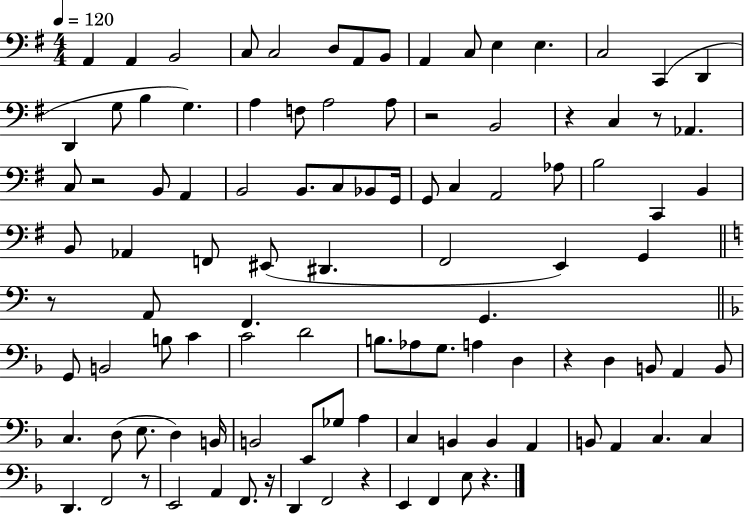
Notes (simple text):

A2/q A2/q B2/h C3/e C3/h D3/e A2/e B2/e A2/q C3/e E3/q E3/q. C3/h C2/q D2/q D2/q G3/e B3/q G3/q. A3/q F3/e A3/h A3/e R/h B2/h R/q C3/q R/e Ab2/q. C3/e R/h B2/e A2/q B2/h B2/e. C3/e Bb2/e G2/s G2/e C3/q A2/h Ab3/e B3/h C2/q B2/q B2/e Ab2/q F2/e E#2/e D#2/q. F#2/h E2/q G2/q R/e A2/e F2/q. G2/q. G2/e B2/h B3/e C4/q C4/h D4/h B3/e. Ab3/e G3/e. A3/q D3/q R/q D3/q B2/e A2/q B2/e C3/q. D3/e E3/e. D3/q B2/s B2/h E2/e Gb3/e A3/q C3/q B2/q B2/q A2/q B2/e A2/q C3/q. C3/q D2/q. F2/h R/e E2/h A2/q F2/e. R/s D2/q F2/h R/q E2/q F2/q E3/e R/q.